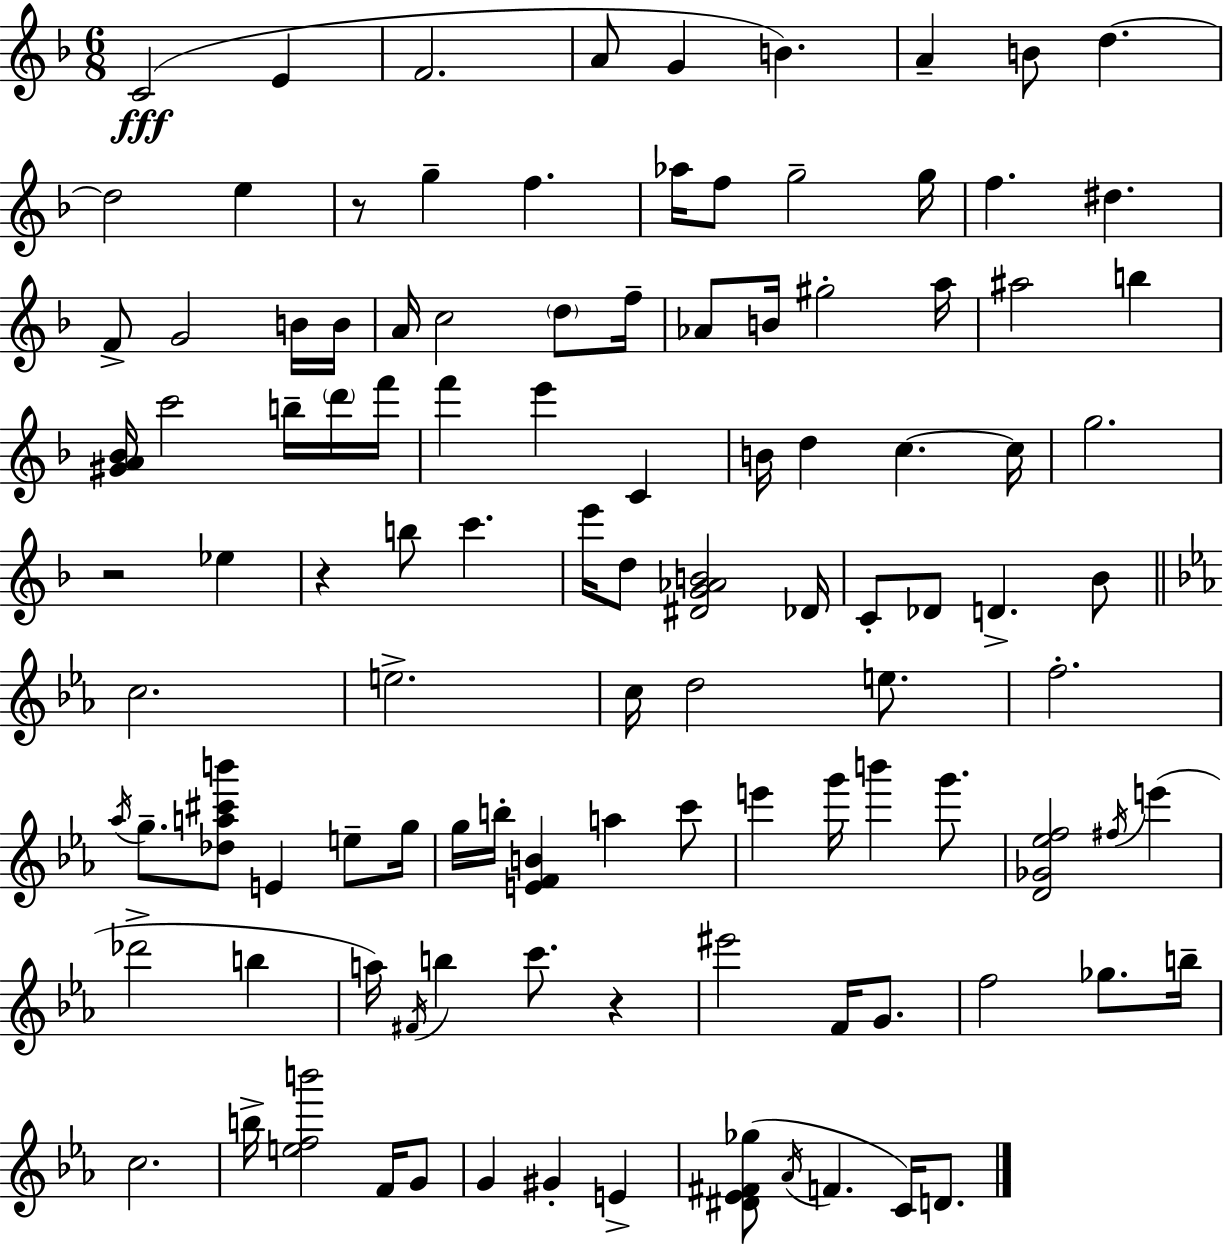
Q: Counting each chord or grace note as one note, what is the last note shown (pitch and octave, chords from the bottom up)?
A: D4